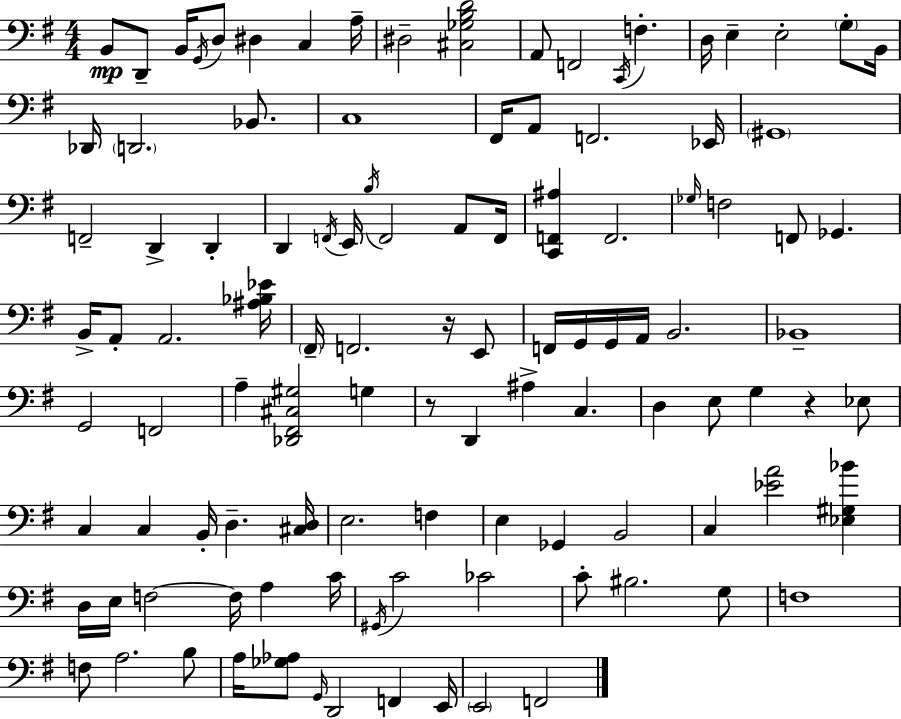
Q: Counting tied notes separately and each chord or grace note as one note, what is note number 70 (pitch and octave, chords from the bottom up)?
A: C3